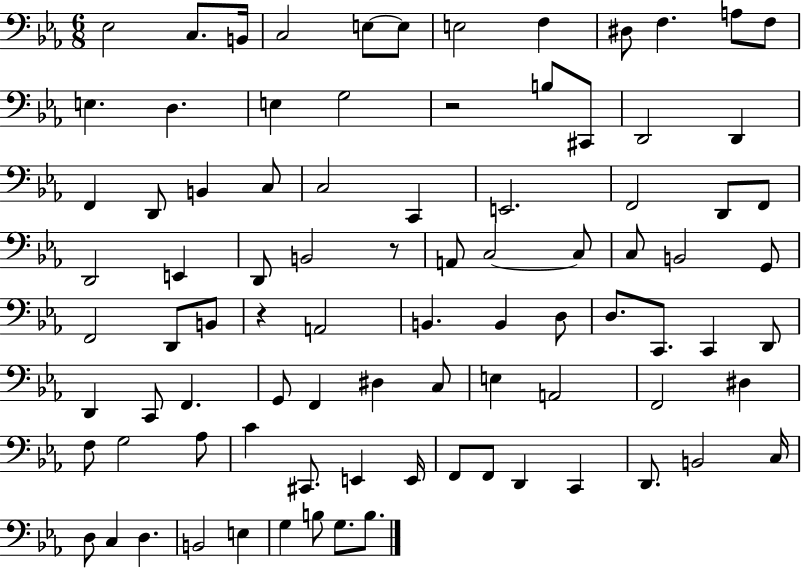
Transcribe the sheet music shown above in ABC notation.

X:1
T:
M:6/8
L:1/8
K:Eb clef=bass
E,4 C,3/2 =B,,/2 | C,4 =E,- =E, | =E,4 F,2 | ^D, F,3 =A, F, |
=E,3 D,3 | =E,2 G,4 | z4 =B, ^C,, | D,,4 D,,2 |
F,,2 D,, =B,,2 C, | C,4 C,,2 | =E,,6 | F,,4 D,, F,, |
D,,4 =E,,2 | D,, =B,,4 z | =A,, C,4- C, | C, =B,,4 G,, |
F,,4 D,, =B,, | z2 =A,,4 | =B,,3 =B,,2 D, | D,3/2 C,,3/2 C,,2 D,, |
D,,2 C,, F,,3 | G,, F,,2 ^D,2 C, | =E,2 =A,,4 | F,,4 ^D,2 |
F, G,4 A, | C2 ^C,,3/2 =E,,2 =E,,/2 | F,, F,, D,,2 C,,2 | D,,3/2 =B,,4 C,/2 |
D, C,2 D,3 | =B,,4 =E,2 | G,2 =B, G,3/2 =B,3/2 |]